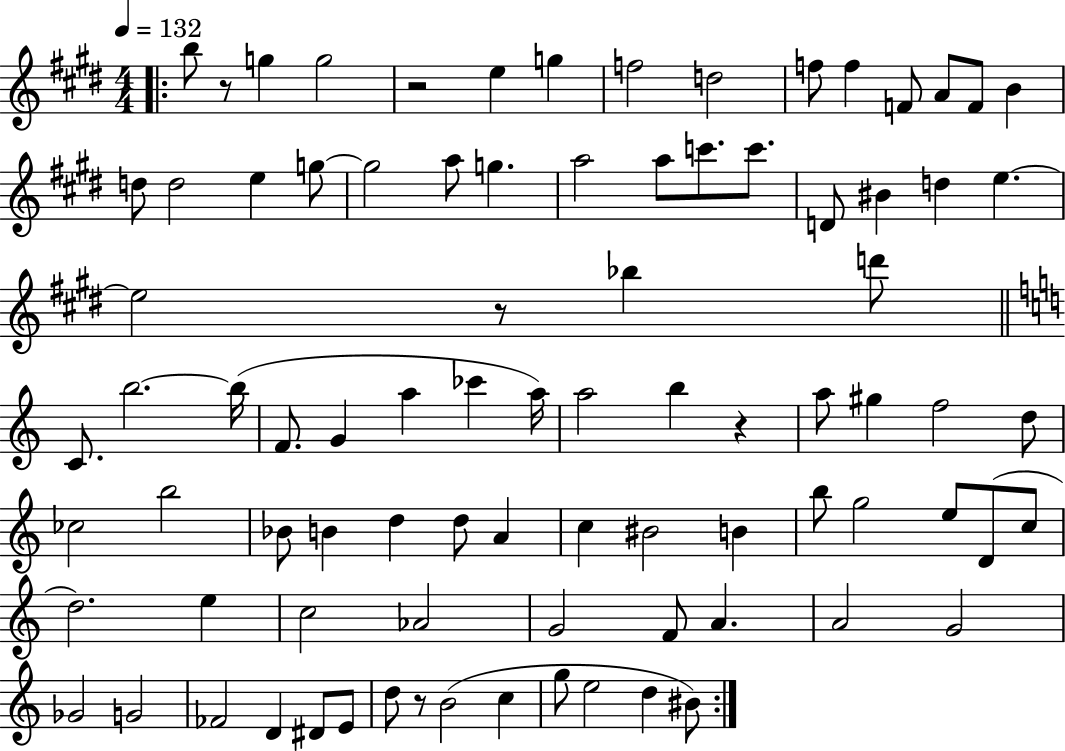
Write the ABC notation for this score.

X:1
T:
M:4/4
L:1/8
Q:1/4=132
K:E
|: b z =g2 =g4 | z4 e2 =g2 | =f4 =d4 | =f =f2 =F A =F B2 |
=d =d4 e2 =g- | =g4 a =g3 | a4 a =c'3/2 =c'3/2 | =D ^B2 =d2 e3- |
e4 z _b2 =d' ||
K:C
C3/2 b6- (b/2 | F3/2 G2 a2 _c'2 a/2) | a4 b2 z2 | a ^g2 f4 d |
_c4 b4 | _B =B2 d2 d A2 | c2 ^B4 =B2 | b g4 e (D c |
d6) e2 | c4 _A4 | G4 F A3 | A4 G4 |
_G4 =G4 | _F4 D2 ^D E | d z (B4 c2 | g e4 d2 ^B) :|